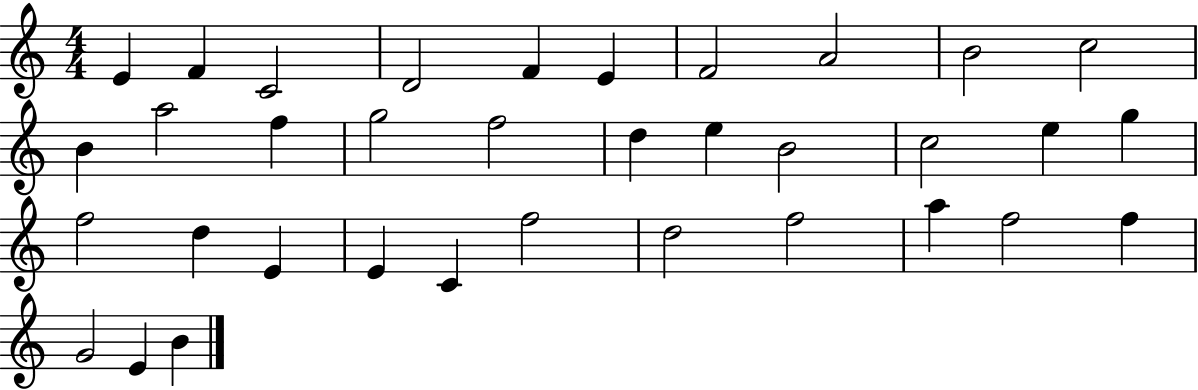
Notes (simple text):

E4/q F4/q C4/h D4/h F4/q E4/q F4/h A4/h B4/h C5/h B4/q A5/h F5/q G5/h F5/h D5/q E5/q B4/h C5/h E5/q G5/q F5/h D5/q E4/q E4/q C4/q F5/h D5/h F5/h A5/q F5/h F5/q G4/h E4/q B4/q